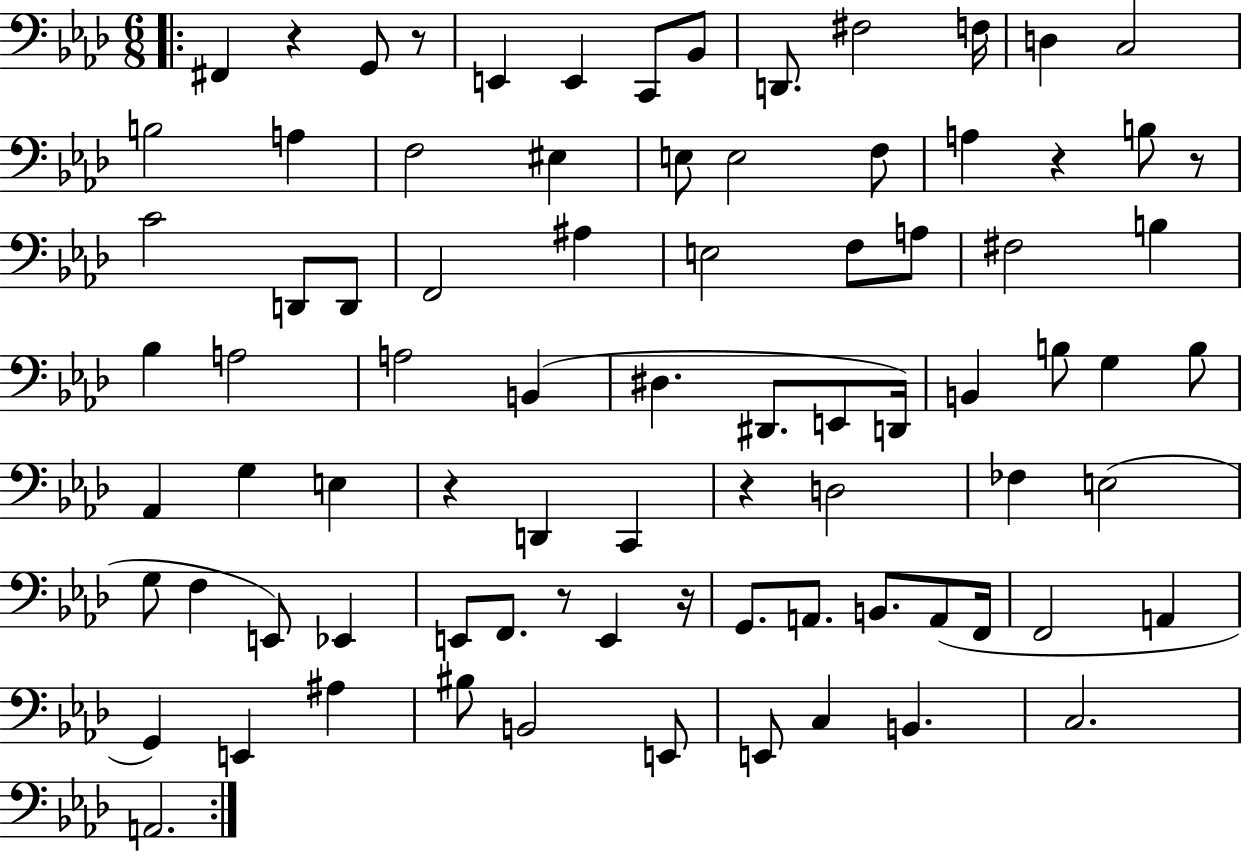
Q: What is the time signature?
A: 6/8